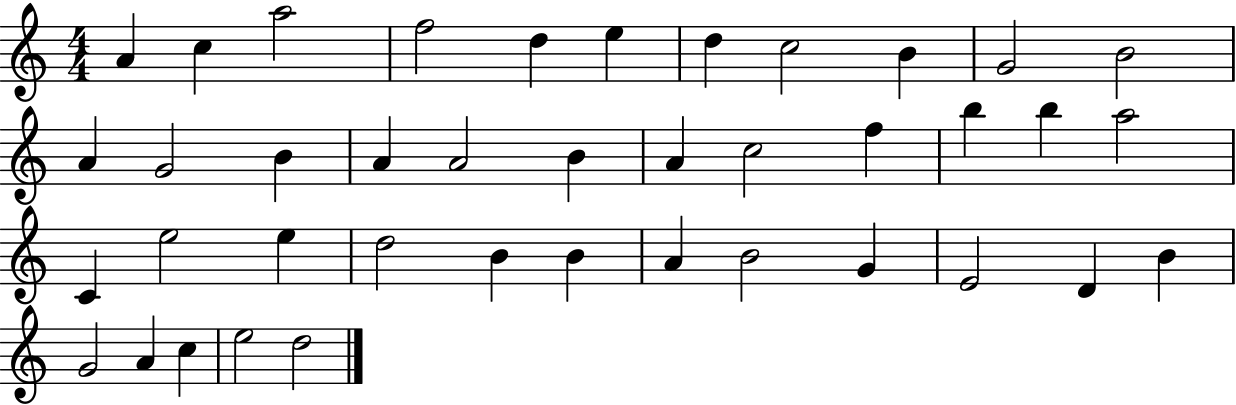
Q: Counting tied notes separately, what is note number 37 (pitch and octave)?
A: A4